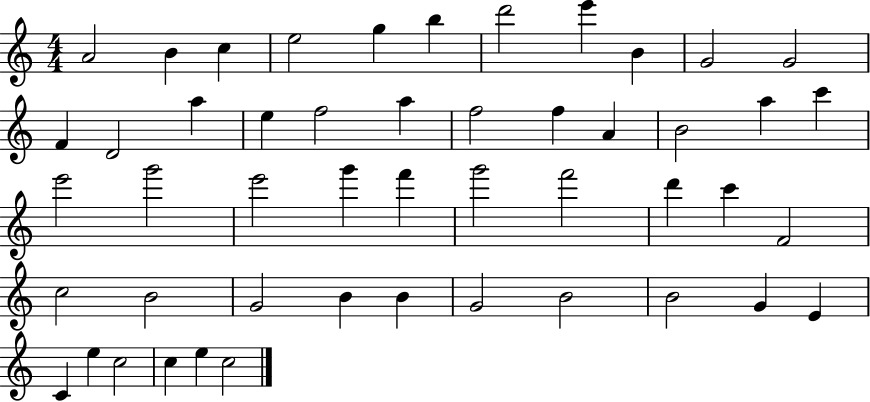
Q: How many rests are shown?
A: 0